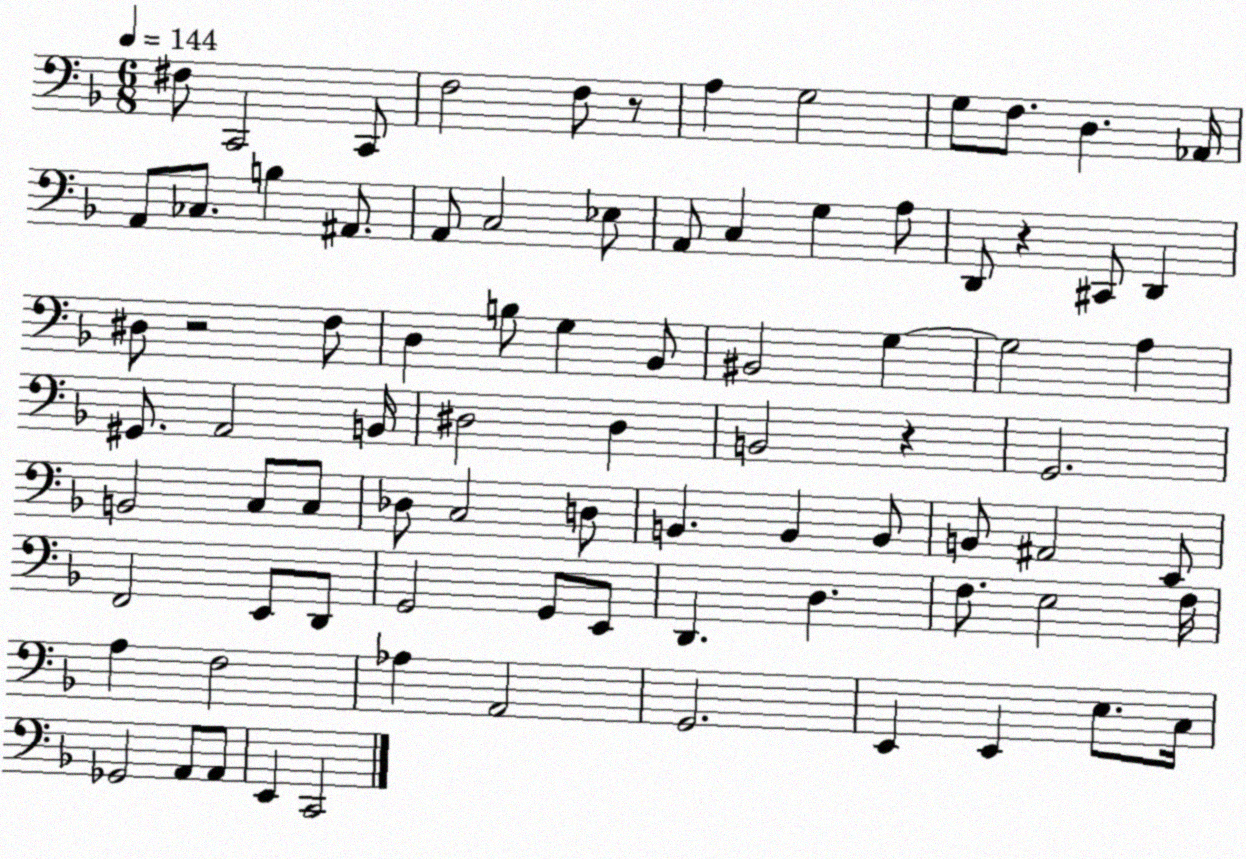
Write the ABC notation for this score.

X:1
T:
M:6/8
L:1/8
Q:1/4=144
K:F clef=bass
^F, C,,4 C,, | F,4 F, z | A,2 G,4 | G, F,3/2 D,3 _A,,/2 |
A,, _C,3/2 =B,2 ^A,,3/2 | A,, C,4 _E, | A,, C,2 G,2 A, | D,, z2 ^C,, D,,2 |
^D, z4 F, | D,2 =B, G,2 _B,, | ^B,,4 G,2- | G,4 A,2 |
^G,,3/2 A,,4 =B,,/2 | ^D,4 ^D,2 | =B,,4 z2 | G,,6 |
=B,,4 C, C, | _D, C,4 =D, | =B,,3 =B,,2 =B,, | =B,, ^A,,4 E,, |
F,,4 E,, D,, | G,,4 G,, E,, | D,,3 D,3 | F,3/2 E,4 F,/2 |
A,2 F,4 | _A,2 =A,,4 | G,,6 | E,,2 E,,2 E,3/2 C,/2 |
_G,,4 A,, A,, | E,,2 C,,4 |]